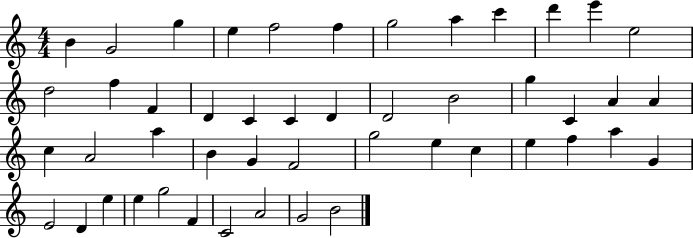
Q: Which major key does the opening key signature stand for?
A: C major